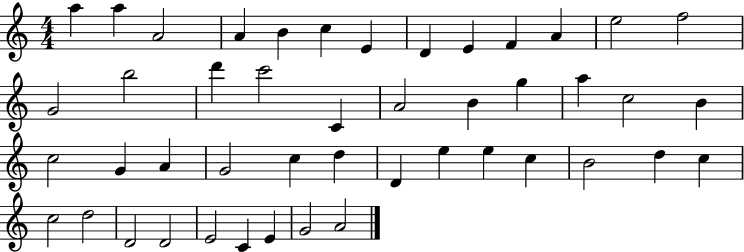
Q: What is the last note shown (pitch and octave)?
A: A4